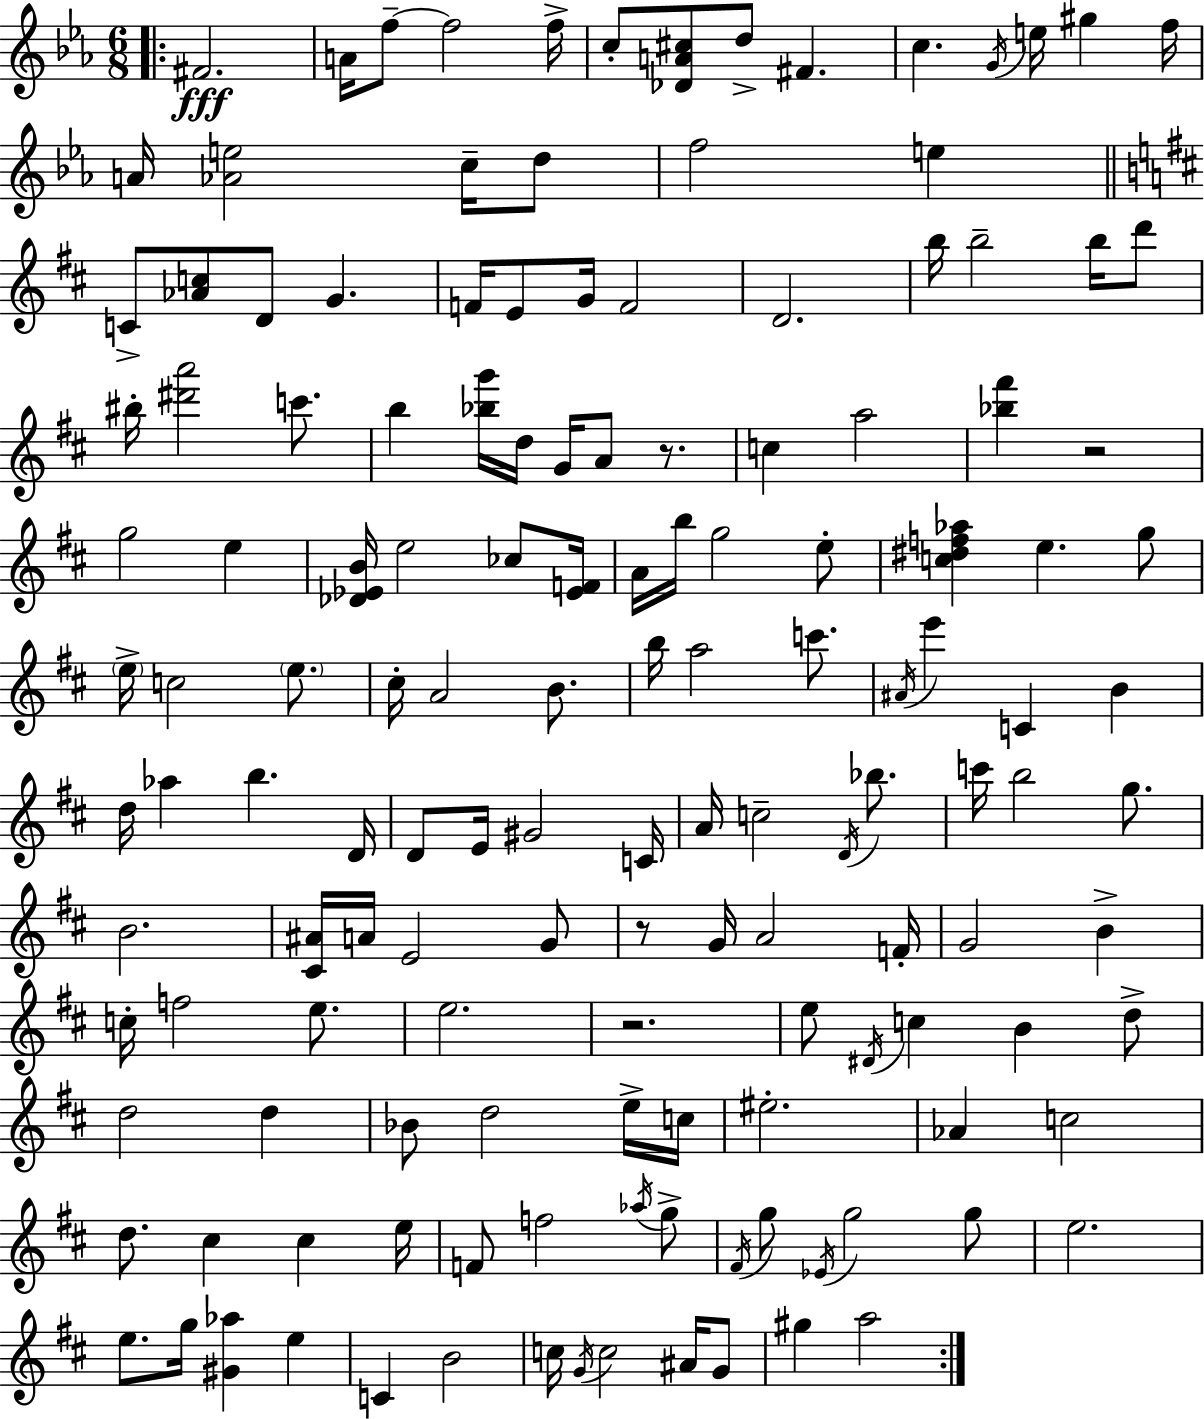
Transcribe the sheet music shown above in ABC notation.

X:1
T:
M:6/8
L:1/8
K:Cm
|: !fff!^F6 | =A/2 !tenuto!f- f4 !accent!f/2 | .c [_D=A^c] !accent!=d ^F3 | c3 {/G/2} =e/2 ^g2 f/2 |
=A/2 [_A=e]4 !tenuto!c/2 d | f4 =e2 ||
K:D
!accent!=C [_A=c] D G3 | =F/2 E G/2 =F4 | D6 | b/2 !tenuto!b4 b/2 d' |
.^b/2 [^d'a']4 =c'3/2 | b2 [_bg']/2 d/2 G/2 A z3/2 | =c2 a4 | [_bf']2 z4 |
g4 e2 | [_D_EB]/2 =e4 _c [_E=F]/2 | A/2 b/2 g4 .e | [=c^d=f_a]2 e3 g |
!accent!e/2 =c4 e3/2 | .c/2 A4 B3/2 | b/2 a4 =c'3/2 | {/^A/2} e'2 =C2 B2 |
d/2 _a2 b3 D/2 | D E/2 ^G4 =C/2 | A/2 !tenuto!=c4 {/D/2} _b3/2 | =c'/2 b4 g3/2 |
B6 | [C^A]/2 =A/2 E4 G | z G/2 A4 .=F/2 | G4 !accent!B2 |
.=c/2 =f4 e3/2 | e6 | z6 | e {/^D/2} =c2 B2 !accent!=d |
d4 d2 | _B d4 !accent!e/2 =c/2 | .^e6 | _A2 =c4 |
d3/2 c2 c2 e/2 | =F =f4 {/_a/2} !accent!g | {/F/2} g {/_E/2} g4 g | e6 |
e3/2 g/2 [^G_a]2 e2 | =C2 B4 | =c/2 {/G/2} =c4 ^A/2 G | ^g2 a4 :|